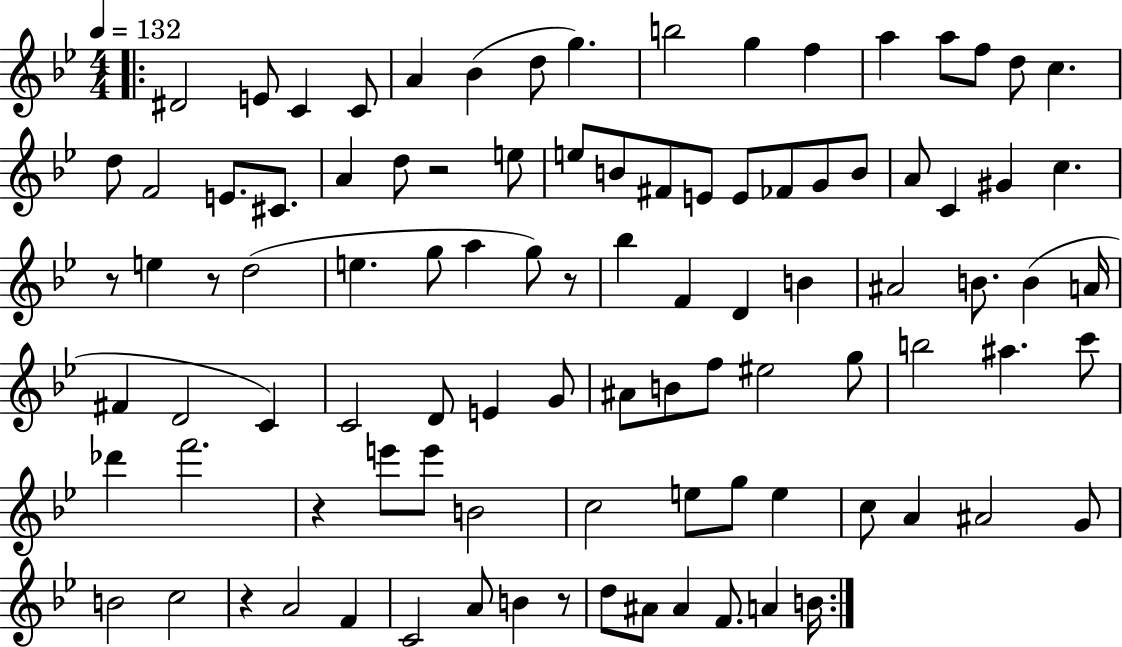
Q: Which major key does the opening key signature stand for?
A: Bb major